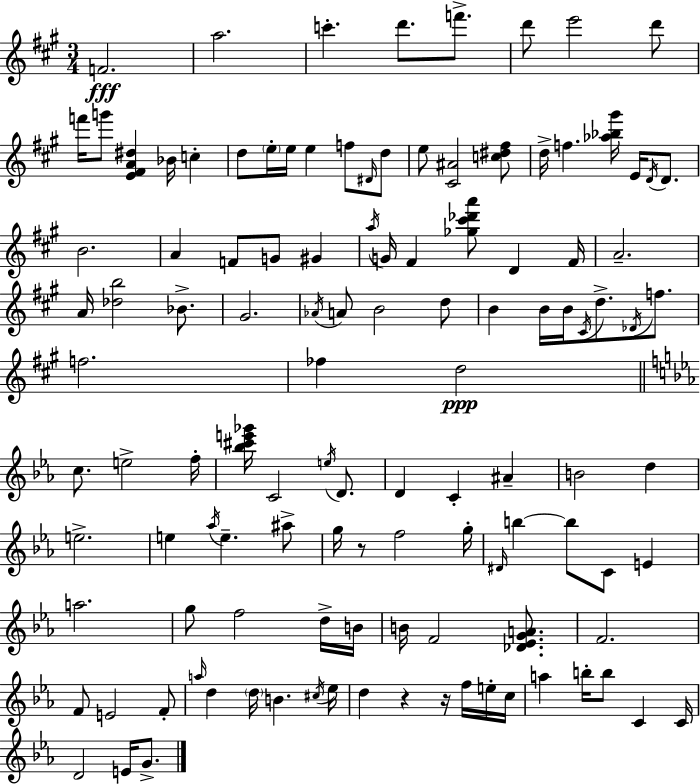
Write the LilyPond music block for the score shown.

{
  \clef treble
  \numericTimeSignature
  \time 3/4
  \key a \major
  f'2.\fff | a''2. | c'''4.-. d'''8. f'''8.-> | d'''8 e'''2 d'''8 | \break f'''16 g'''8 <e' fis' a' dis''>4 bes'16 c''4-. | d''8 \parenthesize e''16-. e''16 e''4 f''8 \grace { dis'16 } d''8 | e''8 <cis' ais'>2 <c'' dis'' fis''>8 | d''16-> f''4. <aes'' bes'' gis'''>16 e'16 \acciaccatura { d'16 } d'8. | \break b'2. | a'4 f'8 g'8 gis'4 | \acciaccatura { a''16 } g'16 fis'4 <ges'' cis''' des''' a'''>8 d'4 fis'16 | a'2.-- | \break a'16 <des'' b''>2 bes'8.-> | gis'2. | \acciaccatura { aes'16 } a'8 b'2 d''8 | b'4 b'16 b'16 \acciaccatura { cis'16 } d''8.-> \acciaccatura { des'16 } f''8. | \break f''2. | fes''4 d''2\ppp | \bar "||" \break \key ees \major c''8. e''2-> f''16-. | <bes'' cis''' e''' ges'''>16 c'2 \acciaccatura { e''16 } d'8. | d'4 c'4-. ais'4-- | b'2 d''4 | \break e''2.-> | e''4 \acciaccatura { aes''16 } e''4.-- ais''8-> | g''16 r8 f''2 g''16-. | \grace { dis'16 } b''4~ b''8 c'8 e'4 | \break a''2. | g''8 f''2 d''16-> b'16 | b'16 f'2 <des' ees' g' a'>8. | f'2. | \break f'8 e'2 f'8-. | \grace { a''16 } d''4 \parenthesize d''16 b'4. \acciaccatura { cis''16 } ees''16 | d''4 r4 r16 f''16 e''16-. c''16 | a''4 b''16-. b''8 c'4 c'16 | \break d'2 e'16 g'8.-> | \bar "|."
}